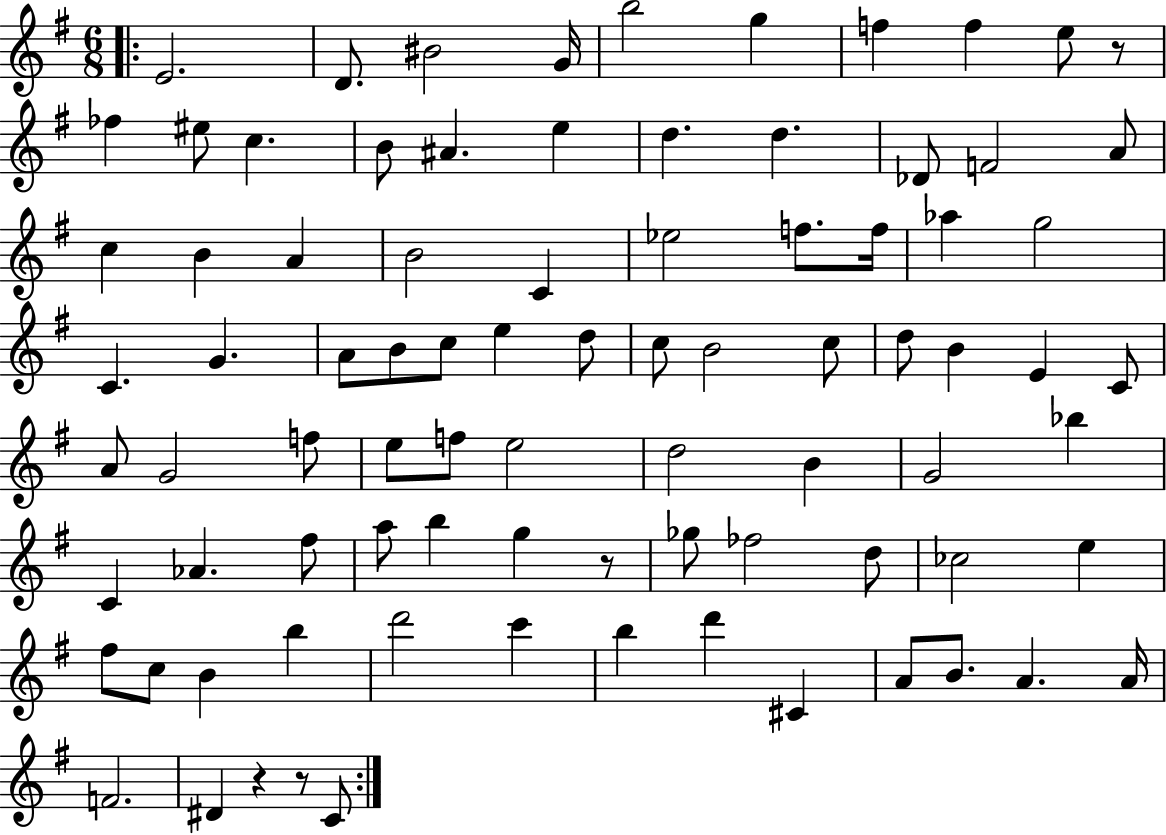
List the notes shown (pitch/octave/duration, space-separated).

E4/h. D4/e. B#4/h G4/s B5/h G5/q F5/q F5/q E5/e R/e Fb5/q E#5/e C5/q. B4/e A#4/q. E5/q D5/q. D5/q. Db4/e F4/h A4/e C5/q B4/q A4/q B4/h C4/q Eb5/h F5/e. F5/s Ab5/q G5/h C4/q. G4/q. A4/e B4/e C5/e E5/q D5/e C5/e B4/h C5/e D5/e B4/q E4/q C4/e A4/e G4/h F5/e E5/e F5/e E5/h D5/h B4/q G4/h Bb5/q C4/q Ab4/q. F#5/e A5/e B5/q G5/q R/e Gb5/e Fb5/h D5/e Cb5/h E5/q F#5/e C5/e B4/q B5/q D6/h C6/q B5/q D6/q C#4/q A4/e B4/e. A4/q. A4/s F4/h. D#4/q R/q R/e C4/e